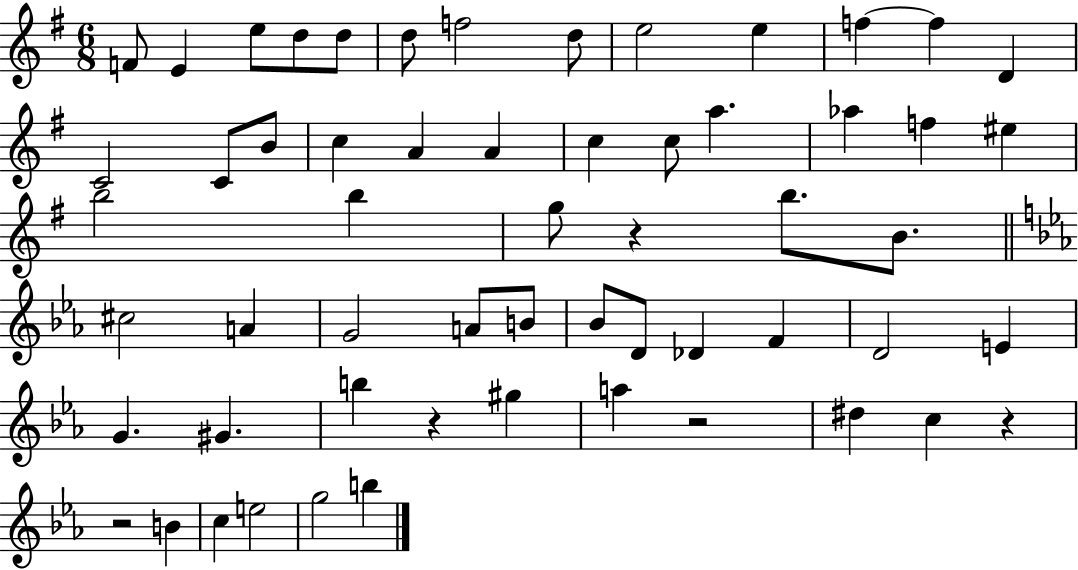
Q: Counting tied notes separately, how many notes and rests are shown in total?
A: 58